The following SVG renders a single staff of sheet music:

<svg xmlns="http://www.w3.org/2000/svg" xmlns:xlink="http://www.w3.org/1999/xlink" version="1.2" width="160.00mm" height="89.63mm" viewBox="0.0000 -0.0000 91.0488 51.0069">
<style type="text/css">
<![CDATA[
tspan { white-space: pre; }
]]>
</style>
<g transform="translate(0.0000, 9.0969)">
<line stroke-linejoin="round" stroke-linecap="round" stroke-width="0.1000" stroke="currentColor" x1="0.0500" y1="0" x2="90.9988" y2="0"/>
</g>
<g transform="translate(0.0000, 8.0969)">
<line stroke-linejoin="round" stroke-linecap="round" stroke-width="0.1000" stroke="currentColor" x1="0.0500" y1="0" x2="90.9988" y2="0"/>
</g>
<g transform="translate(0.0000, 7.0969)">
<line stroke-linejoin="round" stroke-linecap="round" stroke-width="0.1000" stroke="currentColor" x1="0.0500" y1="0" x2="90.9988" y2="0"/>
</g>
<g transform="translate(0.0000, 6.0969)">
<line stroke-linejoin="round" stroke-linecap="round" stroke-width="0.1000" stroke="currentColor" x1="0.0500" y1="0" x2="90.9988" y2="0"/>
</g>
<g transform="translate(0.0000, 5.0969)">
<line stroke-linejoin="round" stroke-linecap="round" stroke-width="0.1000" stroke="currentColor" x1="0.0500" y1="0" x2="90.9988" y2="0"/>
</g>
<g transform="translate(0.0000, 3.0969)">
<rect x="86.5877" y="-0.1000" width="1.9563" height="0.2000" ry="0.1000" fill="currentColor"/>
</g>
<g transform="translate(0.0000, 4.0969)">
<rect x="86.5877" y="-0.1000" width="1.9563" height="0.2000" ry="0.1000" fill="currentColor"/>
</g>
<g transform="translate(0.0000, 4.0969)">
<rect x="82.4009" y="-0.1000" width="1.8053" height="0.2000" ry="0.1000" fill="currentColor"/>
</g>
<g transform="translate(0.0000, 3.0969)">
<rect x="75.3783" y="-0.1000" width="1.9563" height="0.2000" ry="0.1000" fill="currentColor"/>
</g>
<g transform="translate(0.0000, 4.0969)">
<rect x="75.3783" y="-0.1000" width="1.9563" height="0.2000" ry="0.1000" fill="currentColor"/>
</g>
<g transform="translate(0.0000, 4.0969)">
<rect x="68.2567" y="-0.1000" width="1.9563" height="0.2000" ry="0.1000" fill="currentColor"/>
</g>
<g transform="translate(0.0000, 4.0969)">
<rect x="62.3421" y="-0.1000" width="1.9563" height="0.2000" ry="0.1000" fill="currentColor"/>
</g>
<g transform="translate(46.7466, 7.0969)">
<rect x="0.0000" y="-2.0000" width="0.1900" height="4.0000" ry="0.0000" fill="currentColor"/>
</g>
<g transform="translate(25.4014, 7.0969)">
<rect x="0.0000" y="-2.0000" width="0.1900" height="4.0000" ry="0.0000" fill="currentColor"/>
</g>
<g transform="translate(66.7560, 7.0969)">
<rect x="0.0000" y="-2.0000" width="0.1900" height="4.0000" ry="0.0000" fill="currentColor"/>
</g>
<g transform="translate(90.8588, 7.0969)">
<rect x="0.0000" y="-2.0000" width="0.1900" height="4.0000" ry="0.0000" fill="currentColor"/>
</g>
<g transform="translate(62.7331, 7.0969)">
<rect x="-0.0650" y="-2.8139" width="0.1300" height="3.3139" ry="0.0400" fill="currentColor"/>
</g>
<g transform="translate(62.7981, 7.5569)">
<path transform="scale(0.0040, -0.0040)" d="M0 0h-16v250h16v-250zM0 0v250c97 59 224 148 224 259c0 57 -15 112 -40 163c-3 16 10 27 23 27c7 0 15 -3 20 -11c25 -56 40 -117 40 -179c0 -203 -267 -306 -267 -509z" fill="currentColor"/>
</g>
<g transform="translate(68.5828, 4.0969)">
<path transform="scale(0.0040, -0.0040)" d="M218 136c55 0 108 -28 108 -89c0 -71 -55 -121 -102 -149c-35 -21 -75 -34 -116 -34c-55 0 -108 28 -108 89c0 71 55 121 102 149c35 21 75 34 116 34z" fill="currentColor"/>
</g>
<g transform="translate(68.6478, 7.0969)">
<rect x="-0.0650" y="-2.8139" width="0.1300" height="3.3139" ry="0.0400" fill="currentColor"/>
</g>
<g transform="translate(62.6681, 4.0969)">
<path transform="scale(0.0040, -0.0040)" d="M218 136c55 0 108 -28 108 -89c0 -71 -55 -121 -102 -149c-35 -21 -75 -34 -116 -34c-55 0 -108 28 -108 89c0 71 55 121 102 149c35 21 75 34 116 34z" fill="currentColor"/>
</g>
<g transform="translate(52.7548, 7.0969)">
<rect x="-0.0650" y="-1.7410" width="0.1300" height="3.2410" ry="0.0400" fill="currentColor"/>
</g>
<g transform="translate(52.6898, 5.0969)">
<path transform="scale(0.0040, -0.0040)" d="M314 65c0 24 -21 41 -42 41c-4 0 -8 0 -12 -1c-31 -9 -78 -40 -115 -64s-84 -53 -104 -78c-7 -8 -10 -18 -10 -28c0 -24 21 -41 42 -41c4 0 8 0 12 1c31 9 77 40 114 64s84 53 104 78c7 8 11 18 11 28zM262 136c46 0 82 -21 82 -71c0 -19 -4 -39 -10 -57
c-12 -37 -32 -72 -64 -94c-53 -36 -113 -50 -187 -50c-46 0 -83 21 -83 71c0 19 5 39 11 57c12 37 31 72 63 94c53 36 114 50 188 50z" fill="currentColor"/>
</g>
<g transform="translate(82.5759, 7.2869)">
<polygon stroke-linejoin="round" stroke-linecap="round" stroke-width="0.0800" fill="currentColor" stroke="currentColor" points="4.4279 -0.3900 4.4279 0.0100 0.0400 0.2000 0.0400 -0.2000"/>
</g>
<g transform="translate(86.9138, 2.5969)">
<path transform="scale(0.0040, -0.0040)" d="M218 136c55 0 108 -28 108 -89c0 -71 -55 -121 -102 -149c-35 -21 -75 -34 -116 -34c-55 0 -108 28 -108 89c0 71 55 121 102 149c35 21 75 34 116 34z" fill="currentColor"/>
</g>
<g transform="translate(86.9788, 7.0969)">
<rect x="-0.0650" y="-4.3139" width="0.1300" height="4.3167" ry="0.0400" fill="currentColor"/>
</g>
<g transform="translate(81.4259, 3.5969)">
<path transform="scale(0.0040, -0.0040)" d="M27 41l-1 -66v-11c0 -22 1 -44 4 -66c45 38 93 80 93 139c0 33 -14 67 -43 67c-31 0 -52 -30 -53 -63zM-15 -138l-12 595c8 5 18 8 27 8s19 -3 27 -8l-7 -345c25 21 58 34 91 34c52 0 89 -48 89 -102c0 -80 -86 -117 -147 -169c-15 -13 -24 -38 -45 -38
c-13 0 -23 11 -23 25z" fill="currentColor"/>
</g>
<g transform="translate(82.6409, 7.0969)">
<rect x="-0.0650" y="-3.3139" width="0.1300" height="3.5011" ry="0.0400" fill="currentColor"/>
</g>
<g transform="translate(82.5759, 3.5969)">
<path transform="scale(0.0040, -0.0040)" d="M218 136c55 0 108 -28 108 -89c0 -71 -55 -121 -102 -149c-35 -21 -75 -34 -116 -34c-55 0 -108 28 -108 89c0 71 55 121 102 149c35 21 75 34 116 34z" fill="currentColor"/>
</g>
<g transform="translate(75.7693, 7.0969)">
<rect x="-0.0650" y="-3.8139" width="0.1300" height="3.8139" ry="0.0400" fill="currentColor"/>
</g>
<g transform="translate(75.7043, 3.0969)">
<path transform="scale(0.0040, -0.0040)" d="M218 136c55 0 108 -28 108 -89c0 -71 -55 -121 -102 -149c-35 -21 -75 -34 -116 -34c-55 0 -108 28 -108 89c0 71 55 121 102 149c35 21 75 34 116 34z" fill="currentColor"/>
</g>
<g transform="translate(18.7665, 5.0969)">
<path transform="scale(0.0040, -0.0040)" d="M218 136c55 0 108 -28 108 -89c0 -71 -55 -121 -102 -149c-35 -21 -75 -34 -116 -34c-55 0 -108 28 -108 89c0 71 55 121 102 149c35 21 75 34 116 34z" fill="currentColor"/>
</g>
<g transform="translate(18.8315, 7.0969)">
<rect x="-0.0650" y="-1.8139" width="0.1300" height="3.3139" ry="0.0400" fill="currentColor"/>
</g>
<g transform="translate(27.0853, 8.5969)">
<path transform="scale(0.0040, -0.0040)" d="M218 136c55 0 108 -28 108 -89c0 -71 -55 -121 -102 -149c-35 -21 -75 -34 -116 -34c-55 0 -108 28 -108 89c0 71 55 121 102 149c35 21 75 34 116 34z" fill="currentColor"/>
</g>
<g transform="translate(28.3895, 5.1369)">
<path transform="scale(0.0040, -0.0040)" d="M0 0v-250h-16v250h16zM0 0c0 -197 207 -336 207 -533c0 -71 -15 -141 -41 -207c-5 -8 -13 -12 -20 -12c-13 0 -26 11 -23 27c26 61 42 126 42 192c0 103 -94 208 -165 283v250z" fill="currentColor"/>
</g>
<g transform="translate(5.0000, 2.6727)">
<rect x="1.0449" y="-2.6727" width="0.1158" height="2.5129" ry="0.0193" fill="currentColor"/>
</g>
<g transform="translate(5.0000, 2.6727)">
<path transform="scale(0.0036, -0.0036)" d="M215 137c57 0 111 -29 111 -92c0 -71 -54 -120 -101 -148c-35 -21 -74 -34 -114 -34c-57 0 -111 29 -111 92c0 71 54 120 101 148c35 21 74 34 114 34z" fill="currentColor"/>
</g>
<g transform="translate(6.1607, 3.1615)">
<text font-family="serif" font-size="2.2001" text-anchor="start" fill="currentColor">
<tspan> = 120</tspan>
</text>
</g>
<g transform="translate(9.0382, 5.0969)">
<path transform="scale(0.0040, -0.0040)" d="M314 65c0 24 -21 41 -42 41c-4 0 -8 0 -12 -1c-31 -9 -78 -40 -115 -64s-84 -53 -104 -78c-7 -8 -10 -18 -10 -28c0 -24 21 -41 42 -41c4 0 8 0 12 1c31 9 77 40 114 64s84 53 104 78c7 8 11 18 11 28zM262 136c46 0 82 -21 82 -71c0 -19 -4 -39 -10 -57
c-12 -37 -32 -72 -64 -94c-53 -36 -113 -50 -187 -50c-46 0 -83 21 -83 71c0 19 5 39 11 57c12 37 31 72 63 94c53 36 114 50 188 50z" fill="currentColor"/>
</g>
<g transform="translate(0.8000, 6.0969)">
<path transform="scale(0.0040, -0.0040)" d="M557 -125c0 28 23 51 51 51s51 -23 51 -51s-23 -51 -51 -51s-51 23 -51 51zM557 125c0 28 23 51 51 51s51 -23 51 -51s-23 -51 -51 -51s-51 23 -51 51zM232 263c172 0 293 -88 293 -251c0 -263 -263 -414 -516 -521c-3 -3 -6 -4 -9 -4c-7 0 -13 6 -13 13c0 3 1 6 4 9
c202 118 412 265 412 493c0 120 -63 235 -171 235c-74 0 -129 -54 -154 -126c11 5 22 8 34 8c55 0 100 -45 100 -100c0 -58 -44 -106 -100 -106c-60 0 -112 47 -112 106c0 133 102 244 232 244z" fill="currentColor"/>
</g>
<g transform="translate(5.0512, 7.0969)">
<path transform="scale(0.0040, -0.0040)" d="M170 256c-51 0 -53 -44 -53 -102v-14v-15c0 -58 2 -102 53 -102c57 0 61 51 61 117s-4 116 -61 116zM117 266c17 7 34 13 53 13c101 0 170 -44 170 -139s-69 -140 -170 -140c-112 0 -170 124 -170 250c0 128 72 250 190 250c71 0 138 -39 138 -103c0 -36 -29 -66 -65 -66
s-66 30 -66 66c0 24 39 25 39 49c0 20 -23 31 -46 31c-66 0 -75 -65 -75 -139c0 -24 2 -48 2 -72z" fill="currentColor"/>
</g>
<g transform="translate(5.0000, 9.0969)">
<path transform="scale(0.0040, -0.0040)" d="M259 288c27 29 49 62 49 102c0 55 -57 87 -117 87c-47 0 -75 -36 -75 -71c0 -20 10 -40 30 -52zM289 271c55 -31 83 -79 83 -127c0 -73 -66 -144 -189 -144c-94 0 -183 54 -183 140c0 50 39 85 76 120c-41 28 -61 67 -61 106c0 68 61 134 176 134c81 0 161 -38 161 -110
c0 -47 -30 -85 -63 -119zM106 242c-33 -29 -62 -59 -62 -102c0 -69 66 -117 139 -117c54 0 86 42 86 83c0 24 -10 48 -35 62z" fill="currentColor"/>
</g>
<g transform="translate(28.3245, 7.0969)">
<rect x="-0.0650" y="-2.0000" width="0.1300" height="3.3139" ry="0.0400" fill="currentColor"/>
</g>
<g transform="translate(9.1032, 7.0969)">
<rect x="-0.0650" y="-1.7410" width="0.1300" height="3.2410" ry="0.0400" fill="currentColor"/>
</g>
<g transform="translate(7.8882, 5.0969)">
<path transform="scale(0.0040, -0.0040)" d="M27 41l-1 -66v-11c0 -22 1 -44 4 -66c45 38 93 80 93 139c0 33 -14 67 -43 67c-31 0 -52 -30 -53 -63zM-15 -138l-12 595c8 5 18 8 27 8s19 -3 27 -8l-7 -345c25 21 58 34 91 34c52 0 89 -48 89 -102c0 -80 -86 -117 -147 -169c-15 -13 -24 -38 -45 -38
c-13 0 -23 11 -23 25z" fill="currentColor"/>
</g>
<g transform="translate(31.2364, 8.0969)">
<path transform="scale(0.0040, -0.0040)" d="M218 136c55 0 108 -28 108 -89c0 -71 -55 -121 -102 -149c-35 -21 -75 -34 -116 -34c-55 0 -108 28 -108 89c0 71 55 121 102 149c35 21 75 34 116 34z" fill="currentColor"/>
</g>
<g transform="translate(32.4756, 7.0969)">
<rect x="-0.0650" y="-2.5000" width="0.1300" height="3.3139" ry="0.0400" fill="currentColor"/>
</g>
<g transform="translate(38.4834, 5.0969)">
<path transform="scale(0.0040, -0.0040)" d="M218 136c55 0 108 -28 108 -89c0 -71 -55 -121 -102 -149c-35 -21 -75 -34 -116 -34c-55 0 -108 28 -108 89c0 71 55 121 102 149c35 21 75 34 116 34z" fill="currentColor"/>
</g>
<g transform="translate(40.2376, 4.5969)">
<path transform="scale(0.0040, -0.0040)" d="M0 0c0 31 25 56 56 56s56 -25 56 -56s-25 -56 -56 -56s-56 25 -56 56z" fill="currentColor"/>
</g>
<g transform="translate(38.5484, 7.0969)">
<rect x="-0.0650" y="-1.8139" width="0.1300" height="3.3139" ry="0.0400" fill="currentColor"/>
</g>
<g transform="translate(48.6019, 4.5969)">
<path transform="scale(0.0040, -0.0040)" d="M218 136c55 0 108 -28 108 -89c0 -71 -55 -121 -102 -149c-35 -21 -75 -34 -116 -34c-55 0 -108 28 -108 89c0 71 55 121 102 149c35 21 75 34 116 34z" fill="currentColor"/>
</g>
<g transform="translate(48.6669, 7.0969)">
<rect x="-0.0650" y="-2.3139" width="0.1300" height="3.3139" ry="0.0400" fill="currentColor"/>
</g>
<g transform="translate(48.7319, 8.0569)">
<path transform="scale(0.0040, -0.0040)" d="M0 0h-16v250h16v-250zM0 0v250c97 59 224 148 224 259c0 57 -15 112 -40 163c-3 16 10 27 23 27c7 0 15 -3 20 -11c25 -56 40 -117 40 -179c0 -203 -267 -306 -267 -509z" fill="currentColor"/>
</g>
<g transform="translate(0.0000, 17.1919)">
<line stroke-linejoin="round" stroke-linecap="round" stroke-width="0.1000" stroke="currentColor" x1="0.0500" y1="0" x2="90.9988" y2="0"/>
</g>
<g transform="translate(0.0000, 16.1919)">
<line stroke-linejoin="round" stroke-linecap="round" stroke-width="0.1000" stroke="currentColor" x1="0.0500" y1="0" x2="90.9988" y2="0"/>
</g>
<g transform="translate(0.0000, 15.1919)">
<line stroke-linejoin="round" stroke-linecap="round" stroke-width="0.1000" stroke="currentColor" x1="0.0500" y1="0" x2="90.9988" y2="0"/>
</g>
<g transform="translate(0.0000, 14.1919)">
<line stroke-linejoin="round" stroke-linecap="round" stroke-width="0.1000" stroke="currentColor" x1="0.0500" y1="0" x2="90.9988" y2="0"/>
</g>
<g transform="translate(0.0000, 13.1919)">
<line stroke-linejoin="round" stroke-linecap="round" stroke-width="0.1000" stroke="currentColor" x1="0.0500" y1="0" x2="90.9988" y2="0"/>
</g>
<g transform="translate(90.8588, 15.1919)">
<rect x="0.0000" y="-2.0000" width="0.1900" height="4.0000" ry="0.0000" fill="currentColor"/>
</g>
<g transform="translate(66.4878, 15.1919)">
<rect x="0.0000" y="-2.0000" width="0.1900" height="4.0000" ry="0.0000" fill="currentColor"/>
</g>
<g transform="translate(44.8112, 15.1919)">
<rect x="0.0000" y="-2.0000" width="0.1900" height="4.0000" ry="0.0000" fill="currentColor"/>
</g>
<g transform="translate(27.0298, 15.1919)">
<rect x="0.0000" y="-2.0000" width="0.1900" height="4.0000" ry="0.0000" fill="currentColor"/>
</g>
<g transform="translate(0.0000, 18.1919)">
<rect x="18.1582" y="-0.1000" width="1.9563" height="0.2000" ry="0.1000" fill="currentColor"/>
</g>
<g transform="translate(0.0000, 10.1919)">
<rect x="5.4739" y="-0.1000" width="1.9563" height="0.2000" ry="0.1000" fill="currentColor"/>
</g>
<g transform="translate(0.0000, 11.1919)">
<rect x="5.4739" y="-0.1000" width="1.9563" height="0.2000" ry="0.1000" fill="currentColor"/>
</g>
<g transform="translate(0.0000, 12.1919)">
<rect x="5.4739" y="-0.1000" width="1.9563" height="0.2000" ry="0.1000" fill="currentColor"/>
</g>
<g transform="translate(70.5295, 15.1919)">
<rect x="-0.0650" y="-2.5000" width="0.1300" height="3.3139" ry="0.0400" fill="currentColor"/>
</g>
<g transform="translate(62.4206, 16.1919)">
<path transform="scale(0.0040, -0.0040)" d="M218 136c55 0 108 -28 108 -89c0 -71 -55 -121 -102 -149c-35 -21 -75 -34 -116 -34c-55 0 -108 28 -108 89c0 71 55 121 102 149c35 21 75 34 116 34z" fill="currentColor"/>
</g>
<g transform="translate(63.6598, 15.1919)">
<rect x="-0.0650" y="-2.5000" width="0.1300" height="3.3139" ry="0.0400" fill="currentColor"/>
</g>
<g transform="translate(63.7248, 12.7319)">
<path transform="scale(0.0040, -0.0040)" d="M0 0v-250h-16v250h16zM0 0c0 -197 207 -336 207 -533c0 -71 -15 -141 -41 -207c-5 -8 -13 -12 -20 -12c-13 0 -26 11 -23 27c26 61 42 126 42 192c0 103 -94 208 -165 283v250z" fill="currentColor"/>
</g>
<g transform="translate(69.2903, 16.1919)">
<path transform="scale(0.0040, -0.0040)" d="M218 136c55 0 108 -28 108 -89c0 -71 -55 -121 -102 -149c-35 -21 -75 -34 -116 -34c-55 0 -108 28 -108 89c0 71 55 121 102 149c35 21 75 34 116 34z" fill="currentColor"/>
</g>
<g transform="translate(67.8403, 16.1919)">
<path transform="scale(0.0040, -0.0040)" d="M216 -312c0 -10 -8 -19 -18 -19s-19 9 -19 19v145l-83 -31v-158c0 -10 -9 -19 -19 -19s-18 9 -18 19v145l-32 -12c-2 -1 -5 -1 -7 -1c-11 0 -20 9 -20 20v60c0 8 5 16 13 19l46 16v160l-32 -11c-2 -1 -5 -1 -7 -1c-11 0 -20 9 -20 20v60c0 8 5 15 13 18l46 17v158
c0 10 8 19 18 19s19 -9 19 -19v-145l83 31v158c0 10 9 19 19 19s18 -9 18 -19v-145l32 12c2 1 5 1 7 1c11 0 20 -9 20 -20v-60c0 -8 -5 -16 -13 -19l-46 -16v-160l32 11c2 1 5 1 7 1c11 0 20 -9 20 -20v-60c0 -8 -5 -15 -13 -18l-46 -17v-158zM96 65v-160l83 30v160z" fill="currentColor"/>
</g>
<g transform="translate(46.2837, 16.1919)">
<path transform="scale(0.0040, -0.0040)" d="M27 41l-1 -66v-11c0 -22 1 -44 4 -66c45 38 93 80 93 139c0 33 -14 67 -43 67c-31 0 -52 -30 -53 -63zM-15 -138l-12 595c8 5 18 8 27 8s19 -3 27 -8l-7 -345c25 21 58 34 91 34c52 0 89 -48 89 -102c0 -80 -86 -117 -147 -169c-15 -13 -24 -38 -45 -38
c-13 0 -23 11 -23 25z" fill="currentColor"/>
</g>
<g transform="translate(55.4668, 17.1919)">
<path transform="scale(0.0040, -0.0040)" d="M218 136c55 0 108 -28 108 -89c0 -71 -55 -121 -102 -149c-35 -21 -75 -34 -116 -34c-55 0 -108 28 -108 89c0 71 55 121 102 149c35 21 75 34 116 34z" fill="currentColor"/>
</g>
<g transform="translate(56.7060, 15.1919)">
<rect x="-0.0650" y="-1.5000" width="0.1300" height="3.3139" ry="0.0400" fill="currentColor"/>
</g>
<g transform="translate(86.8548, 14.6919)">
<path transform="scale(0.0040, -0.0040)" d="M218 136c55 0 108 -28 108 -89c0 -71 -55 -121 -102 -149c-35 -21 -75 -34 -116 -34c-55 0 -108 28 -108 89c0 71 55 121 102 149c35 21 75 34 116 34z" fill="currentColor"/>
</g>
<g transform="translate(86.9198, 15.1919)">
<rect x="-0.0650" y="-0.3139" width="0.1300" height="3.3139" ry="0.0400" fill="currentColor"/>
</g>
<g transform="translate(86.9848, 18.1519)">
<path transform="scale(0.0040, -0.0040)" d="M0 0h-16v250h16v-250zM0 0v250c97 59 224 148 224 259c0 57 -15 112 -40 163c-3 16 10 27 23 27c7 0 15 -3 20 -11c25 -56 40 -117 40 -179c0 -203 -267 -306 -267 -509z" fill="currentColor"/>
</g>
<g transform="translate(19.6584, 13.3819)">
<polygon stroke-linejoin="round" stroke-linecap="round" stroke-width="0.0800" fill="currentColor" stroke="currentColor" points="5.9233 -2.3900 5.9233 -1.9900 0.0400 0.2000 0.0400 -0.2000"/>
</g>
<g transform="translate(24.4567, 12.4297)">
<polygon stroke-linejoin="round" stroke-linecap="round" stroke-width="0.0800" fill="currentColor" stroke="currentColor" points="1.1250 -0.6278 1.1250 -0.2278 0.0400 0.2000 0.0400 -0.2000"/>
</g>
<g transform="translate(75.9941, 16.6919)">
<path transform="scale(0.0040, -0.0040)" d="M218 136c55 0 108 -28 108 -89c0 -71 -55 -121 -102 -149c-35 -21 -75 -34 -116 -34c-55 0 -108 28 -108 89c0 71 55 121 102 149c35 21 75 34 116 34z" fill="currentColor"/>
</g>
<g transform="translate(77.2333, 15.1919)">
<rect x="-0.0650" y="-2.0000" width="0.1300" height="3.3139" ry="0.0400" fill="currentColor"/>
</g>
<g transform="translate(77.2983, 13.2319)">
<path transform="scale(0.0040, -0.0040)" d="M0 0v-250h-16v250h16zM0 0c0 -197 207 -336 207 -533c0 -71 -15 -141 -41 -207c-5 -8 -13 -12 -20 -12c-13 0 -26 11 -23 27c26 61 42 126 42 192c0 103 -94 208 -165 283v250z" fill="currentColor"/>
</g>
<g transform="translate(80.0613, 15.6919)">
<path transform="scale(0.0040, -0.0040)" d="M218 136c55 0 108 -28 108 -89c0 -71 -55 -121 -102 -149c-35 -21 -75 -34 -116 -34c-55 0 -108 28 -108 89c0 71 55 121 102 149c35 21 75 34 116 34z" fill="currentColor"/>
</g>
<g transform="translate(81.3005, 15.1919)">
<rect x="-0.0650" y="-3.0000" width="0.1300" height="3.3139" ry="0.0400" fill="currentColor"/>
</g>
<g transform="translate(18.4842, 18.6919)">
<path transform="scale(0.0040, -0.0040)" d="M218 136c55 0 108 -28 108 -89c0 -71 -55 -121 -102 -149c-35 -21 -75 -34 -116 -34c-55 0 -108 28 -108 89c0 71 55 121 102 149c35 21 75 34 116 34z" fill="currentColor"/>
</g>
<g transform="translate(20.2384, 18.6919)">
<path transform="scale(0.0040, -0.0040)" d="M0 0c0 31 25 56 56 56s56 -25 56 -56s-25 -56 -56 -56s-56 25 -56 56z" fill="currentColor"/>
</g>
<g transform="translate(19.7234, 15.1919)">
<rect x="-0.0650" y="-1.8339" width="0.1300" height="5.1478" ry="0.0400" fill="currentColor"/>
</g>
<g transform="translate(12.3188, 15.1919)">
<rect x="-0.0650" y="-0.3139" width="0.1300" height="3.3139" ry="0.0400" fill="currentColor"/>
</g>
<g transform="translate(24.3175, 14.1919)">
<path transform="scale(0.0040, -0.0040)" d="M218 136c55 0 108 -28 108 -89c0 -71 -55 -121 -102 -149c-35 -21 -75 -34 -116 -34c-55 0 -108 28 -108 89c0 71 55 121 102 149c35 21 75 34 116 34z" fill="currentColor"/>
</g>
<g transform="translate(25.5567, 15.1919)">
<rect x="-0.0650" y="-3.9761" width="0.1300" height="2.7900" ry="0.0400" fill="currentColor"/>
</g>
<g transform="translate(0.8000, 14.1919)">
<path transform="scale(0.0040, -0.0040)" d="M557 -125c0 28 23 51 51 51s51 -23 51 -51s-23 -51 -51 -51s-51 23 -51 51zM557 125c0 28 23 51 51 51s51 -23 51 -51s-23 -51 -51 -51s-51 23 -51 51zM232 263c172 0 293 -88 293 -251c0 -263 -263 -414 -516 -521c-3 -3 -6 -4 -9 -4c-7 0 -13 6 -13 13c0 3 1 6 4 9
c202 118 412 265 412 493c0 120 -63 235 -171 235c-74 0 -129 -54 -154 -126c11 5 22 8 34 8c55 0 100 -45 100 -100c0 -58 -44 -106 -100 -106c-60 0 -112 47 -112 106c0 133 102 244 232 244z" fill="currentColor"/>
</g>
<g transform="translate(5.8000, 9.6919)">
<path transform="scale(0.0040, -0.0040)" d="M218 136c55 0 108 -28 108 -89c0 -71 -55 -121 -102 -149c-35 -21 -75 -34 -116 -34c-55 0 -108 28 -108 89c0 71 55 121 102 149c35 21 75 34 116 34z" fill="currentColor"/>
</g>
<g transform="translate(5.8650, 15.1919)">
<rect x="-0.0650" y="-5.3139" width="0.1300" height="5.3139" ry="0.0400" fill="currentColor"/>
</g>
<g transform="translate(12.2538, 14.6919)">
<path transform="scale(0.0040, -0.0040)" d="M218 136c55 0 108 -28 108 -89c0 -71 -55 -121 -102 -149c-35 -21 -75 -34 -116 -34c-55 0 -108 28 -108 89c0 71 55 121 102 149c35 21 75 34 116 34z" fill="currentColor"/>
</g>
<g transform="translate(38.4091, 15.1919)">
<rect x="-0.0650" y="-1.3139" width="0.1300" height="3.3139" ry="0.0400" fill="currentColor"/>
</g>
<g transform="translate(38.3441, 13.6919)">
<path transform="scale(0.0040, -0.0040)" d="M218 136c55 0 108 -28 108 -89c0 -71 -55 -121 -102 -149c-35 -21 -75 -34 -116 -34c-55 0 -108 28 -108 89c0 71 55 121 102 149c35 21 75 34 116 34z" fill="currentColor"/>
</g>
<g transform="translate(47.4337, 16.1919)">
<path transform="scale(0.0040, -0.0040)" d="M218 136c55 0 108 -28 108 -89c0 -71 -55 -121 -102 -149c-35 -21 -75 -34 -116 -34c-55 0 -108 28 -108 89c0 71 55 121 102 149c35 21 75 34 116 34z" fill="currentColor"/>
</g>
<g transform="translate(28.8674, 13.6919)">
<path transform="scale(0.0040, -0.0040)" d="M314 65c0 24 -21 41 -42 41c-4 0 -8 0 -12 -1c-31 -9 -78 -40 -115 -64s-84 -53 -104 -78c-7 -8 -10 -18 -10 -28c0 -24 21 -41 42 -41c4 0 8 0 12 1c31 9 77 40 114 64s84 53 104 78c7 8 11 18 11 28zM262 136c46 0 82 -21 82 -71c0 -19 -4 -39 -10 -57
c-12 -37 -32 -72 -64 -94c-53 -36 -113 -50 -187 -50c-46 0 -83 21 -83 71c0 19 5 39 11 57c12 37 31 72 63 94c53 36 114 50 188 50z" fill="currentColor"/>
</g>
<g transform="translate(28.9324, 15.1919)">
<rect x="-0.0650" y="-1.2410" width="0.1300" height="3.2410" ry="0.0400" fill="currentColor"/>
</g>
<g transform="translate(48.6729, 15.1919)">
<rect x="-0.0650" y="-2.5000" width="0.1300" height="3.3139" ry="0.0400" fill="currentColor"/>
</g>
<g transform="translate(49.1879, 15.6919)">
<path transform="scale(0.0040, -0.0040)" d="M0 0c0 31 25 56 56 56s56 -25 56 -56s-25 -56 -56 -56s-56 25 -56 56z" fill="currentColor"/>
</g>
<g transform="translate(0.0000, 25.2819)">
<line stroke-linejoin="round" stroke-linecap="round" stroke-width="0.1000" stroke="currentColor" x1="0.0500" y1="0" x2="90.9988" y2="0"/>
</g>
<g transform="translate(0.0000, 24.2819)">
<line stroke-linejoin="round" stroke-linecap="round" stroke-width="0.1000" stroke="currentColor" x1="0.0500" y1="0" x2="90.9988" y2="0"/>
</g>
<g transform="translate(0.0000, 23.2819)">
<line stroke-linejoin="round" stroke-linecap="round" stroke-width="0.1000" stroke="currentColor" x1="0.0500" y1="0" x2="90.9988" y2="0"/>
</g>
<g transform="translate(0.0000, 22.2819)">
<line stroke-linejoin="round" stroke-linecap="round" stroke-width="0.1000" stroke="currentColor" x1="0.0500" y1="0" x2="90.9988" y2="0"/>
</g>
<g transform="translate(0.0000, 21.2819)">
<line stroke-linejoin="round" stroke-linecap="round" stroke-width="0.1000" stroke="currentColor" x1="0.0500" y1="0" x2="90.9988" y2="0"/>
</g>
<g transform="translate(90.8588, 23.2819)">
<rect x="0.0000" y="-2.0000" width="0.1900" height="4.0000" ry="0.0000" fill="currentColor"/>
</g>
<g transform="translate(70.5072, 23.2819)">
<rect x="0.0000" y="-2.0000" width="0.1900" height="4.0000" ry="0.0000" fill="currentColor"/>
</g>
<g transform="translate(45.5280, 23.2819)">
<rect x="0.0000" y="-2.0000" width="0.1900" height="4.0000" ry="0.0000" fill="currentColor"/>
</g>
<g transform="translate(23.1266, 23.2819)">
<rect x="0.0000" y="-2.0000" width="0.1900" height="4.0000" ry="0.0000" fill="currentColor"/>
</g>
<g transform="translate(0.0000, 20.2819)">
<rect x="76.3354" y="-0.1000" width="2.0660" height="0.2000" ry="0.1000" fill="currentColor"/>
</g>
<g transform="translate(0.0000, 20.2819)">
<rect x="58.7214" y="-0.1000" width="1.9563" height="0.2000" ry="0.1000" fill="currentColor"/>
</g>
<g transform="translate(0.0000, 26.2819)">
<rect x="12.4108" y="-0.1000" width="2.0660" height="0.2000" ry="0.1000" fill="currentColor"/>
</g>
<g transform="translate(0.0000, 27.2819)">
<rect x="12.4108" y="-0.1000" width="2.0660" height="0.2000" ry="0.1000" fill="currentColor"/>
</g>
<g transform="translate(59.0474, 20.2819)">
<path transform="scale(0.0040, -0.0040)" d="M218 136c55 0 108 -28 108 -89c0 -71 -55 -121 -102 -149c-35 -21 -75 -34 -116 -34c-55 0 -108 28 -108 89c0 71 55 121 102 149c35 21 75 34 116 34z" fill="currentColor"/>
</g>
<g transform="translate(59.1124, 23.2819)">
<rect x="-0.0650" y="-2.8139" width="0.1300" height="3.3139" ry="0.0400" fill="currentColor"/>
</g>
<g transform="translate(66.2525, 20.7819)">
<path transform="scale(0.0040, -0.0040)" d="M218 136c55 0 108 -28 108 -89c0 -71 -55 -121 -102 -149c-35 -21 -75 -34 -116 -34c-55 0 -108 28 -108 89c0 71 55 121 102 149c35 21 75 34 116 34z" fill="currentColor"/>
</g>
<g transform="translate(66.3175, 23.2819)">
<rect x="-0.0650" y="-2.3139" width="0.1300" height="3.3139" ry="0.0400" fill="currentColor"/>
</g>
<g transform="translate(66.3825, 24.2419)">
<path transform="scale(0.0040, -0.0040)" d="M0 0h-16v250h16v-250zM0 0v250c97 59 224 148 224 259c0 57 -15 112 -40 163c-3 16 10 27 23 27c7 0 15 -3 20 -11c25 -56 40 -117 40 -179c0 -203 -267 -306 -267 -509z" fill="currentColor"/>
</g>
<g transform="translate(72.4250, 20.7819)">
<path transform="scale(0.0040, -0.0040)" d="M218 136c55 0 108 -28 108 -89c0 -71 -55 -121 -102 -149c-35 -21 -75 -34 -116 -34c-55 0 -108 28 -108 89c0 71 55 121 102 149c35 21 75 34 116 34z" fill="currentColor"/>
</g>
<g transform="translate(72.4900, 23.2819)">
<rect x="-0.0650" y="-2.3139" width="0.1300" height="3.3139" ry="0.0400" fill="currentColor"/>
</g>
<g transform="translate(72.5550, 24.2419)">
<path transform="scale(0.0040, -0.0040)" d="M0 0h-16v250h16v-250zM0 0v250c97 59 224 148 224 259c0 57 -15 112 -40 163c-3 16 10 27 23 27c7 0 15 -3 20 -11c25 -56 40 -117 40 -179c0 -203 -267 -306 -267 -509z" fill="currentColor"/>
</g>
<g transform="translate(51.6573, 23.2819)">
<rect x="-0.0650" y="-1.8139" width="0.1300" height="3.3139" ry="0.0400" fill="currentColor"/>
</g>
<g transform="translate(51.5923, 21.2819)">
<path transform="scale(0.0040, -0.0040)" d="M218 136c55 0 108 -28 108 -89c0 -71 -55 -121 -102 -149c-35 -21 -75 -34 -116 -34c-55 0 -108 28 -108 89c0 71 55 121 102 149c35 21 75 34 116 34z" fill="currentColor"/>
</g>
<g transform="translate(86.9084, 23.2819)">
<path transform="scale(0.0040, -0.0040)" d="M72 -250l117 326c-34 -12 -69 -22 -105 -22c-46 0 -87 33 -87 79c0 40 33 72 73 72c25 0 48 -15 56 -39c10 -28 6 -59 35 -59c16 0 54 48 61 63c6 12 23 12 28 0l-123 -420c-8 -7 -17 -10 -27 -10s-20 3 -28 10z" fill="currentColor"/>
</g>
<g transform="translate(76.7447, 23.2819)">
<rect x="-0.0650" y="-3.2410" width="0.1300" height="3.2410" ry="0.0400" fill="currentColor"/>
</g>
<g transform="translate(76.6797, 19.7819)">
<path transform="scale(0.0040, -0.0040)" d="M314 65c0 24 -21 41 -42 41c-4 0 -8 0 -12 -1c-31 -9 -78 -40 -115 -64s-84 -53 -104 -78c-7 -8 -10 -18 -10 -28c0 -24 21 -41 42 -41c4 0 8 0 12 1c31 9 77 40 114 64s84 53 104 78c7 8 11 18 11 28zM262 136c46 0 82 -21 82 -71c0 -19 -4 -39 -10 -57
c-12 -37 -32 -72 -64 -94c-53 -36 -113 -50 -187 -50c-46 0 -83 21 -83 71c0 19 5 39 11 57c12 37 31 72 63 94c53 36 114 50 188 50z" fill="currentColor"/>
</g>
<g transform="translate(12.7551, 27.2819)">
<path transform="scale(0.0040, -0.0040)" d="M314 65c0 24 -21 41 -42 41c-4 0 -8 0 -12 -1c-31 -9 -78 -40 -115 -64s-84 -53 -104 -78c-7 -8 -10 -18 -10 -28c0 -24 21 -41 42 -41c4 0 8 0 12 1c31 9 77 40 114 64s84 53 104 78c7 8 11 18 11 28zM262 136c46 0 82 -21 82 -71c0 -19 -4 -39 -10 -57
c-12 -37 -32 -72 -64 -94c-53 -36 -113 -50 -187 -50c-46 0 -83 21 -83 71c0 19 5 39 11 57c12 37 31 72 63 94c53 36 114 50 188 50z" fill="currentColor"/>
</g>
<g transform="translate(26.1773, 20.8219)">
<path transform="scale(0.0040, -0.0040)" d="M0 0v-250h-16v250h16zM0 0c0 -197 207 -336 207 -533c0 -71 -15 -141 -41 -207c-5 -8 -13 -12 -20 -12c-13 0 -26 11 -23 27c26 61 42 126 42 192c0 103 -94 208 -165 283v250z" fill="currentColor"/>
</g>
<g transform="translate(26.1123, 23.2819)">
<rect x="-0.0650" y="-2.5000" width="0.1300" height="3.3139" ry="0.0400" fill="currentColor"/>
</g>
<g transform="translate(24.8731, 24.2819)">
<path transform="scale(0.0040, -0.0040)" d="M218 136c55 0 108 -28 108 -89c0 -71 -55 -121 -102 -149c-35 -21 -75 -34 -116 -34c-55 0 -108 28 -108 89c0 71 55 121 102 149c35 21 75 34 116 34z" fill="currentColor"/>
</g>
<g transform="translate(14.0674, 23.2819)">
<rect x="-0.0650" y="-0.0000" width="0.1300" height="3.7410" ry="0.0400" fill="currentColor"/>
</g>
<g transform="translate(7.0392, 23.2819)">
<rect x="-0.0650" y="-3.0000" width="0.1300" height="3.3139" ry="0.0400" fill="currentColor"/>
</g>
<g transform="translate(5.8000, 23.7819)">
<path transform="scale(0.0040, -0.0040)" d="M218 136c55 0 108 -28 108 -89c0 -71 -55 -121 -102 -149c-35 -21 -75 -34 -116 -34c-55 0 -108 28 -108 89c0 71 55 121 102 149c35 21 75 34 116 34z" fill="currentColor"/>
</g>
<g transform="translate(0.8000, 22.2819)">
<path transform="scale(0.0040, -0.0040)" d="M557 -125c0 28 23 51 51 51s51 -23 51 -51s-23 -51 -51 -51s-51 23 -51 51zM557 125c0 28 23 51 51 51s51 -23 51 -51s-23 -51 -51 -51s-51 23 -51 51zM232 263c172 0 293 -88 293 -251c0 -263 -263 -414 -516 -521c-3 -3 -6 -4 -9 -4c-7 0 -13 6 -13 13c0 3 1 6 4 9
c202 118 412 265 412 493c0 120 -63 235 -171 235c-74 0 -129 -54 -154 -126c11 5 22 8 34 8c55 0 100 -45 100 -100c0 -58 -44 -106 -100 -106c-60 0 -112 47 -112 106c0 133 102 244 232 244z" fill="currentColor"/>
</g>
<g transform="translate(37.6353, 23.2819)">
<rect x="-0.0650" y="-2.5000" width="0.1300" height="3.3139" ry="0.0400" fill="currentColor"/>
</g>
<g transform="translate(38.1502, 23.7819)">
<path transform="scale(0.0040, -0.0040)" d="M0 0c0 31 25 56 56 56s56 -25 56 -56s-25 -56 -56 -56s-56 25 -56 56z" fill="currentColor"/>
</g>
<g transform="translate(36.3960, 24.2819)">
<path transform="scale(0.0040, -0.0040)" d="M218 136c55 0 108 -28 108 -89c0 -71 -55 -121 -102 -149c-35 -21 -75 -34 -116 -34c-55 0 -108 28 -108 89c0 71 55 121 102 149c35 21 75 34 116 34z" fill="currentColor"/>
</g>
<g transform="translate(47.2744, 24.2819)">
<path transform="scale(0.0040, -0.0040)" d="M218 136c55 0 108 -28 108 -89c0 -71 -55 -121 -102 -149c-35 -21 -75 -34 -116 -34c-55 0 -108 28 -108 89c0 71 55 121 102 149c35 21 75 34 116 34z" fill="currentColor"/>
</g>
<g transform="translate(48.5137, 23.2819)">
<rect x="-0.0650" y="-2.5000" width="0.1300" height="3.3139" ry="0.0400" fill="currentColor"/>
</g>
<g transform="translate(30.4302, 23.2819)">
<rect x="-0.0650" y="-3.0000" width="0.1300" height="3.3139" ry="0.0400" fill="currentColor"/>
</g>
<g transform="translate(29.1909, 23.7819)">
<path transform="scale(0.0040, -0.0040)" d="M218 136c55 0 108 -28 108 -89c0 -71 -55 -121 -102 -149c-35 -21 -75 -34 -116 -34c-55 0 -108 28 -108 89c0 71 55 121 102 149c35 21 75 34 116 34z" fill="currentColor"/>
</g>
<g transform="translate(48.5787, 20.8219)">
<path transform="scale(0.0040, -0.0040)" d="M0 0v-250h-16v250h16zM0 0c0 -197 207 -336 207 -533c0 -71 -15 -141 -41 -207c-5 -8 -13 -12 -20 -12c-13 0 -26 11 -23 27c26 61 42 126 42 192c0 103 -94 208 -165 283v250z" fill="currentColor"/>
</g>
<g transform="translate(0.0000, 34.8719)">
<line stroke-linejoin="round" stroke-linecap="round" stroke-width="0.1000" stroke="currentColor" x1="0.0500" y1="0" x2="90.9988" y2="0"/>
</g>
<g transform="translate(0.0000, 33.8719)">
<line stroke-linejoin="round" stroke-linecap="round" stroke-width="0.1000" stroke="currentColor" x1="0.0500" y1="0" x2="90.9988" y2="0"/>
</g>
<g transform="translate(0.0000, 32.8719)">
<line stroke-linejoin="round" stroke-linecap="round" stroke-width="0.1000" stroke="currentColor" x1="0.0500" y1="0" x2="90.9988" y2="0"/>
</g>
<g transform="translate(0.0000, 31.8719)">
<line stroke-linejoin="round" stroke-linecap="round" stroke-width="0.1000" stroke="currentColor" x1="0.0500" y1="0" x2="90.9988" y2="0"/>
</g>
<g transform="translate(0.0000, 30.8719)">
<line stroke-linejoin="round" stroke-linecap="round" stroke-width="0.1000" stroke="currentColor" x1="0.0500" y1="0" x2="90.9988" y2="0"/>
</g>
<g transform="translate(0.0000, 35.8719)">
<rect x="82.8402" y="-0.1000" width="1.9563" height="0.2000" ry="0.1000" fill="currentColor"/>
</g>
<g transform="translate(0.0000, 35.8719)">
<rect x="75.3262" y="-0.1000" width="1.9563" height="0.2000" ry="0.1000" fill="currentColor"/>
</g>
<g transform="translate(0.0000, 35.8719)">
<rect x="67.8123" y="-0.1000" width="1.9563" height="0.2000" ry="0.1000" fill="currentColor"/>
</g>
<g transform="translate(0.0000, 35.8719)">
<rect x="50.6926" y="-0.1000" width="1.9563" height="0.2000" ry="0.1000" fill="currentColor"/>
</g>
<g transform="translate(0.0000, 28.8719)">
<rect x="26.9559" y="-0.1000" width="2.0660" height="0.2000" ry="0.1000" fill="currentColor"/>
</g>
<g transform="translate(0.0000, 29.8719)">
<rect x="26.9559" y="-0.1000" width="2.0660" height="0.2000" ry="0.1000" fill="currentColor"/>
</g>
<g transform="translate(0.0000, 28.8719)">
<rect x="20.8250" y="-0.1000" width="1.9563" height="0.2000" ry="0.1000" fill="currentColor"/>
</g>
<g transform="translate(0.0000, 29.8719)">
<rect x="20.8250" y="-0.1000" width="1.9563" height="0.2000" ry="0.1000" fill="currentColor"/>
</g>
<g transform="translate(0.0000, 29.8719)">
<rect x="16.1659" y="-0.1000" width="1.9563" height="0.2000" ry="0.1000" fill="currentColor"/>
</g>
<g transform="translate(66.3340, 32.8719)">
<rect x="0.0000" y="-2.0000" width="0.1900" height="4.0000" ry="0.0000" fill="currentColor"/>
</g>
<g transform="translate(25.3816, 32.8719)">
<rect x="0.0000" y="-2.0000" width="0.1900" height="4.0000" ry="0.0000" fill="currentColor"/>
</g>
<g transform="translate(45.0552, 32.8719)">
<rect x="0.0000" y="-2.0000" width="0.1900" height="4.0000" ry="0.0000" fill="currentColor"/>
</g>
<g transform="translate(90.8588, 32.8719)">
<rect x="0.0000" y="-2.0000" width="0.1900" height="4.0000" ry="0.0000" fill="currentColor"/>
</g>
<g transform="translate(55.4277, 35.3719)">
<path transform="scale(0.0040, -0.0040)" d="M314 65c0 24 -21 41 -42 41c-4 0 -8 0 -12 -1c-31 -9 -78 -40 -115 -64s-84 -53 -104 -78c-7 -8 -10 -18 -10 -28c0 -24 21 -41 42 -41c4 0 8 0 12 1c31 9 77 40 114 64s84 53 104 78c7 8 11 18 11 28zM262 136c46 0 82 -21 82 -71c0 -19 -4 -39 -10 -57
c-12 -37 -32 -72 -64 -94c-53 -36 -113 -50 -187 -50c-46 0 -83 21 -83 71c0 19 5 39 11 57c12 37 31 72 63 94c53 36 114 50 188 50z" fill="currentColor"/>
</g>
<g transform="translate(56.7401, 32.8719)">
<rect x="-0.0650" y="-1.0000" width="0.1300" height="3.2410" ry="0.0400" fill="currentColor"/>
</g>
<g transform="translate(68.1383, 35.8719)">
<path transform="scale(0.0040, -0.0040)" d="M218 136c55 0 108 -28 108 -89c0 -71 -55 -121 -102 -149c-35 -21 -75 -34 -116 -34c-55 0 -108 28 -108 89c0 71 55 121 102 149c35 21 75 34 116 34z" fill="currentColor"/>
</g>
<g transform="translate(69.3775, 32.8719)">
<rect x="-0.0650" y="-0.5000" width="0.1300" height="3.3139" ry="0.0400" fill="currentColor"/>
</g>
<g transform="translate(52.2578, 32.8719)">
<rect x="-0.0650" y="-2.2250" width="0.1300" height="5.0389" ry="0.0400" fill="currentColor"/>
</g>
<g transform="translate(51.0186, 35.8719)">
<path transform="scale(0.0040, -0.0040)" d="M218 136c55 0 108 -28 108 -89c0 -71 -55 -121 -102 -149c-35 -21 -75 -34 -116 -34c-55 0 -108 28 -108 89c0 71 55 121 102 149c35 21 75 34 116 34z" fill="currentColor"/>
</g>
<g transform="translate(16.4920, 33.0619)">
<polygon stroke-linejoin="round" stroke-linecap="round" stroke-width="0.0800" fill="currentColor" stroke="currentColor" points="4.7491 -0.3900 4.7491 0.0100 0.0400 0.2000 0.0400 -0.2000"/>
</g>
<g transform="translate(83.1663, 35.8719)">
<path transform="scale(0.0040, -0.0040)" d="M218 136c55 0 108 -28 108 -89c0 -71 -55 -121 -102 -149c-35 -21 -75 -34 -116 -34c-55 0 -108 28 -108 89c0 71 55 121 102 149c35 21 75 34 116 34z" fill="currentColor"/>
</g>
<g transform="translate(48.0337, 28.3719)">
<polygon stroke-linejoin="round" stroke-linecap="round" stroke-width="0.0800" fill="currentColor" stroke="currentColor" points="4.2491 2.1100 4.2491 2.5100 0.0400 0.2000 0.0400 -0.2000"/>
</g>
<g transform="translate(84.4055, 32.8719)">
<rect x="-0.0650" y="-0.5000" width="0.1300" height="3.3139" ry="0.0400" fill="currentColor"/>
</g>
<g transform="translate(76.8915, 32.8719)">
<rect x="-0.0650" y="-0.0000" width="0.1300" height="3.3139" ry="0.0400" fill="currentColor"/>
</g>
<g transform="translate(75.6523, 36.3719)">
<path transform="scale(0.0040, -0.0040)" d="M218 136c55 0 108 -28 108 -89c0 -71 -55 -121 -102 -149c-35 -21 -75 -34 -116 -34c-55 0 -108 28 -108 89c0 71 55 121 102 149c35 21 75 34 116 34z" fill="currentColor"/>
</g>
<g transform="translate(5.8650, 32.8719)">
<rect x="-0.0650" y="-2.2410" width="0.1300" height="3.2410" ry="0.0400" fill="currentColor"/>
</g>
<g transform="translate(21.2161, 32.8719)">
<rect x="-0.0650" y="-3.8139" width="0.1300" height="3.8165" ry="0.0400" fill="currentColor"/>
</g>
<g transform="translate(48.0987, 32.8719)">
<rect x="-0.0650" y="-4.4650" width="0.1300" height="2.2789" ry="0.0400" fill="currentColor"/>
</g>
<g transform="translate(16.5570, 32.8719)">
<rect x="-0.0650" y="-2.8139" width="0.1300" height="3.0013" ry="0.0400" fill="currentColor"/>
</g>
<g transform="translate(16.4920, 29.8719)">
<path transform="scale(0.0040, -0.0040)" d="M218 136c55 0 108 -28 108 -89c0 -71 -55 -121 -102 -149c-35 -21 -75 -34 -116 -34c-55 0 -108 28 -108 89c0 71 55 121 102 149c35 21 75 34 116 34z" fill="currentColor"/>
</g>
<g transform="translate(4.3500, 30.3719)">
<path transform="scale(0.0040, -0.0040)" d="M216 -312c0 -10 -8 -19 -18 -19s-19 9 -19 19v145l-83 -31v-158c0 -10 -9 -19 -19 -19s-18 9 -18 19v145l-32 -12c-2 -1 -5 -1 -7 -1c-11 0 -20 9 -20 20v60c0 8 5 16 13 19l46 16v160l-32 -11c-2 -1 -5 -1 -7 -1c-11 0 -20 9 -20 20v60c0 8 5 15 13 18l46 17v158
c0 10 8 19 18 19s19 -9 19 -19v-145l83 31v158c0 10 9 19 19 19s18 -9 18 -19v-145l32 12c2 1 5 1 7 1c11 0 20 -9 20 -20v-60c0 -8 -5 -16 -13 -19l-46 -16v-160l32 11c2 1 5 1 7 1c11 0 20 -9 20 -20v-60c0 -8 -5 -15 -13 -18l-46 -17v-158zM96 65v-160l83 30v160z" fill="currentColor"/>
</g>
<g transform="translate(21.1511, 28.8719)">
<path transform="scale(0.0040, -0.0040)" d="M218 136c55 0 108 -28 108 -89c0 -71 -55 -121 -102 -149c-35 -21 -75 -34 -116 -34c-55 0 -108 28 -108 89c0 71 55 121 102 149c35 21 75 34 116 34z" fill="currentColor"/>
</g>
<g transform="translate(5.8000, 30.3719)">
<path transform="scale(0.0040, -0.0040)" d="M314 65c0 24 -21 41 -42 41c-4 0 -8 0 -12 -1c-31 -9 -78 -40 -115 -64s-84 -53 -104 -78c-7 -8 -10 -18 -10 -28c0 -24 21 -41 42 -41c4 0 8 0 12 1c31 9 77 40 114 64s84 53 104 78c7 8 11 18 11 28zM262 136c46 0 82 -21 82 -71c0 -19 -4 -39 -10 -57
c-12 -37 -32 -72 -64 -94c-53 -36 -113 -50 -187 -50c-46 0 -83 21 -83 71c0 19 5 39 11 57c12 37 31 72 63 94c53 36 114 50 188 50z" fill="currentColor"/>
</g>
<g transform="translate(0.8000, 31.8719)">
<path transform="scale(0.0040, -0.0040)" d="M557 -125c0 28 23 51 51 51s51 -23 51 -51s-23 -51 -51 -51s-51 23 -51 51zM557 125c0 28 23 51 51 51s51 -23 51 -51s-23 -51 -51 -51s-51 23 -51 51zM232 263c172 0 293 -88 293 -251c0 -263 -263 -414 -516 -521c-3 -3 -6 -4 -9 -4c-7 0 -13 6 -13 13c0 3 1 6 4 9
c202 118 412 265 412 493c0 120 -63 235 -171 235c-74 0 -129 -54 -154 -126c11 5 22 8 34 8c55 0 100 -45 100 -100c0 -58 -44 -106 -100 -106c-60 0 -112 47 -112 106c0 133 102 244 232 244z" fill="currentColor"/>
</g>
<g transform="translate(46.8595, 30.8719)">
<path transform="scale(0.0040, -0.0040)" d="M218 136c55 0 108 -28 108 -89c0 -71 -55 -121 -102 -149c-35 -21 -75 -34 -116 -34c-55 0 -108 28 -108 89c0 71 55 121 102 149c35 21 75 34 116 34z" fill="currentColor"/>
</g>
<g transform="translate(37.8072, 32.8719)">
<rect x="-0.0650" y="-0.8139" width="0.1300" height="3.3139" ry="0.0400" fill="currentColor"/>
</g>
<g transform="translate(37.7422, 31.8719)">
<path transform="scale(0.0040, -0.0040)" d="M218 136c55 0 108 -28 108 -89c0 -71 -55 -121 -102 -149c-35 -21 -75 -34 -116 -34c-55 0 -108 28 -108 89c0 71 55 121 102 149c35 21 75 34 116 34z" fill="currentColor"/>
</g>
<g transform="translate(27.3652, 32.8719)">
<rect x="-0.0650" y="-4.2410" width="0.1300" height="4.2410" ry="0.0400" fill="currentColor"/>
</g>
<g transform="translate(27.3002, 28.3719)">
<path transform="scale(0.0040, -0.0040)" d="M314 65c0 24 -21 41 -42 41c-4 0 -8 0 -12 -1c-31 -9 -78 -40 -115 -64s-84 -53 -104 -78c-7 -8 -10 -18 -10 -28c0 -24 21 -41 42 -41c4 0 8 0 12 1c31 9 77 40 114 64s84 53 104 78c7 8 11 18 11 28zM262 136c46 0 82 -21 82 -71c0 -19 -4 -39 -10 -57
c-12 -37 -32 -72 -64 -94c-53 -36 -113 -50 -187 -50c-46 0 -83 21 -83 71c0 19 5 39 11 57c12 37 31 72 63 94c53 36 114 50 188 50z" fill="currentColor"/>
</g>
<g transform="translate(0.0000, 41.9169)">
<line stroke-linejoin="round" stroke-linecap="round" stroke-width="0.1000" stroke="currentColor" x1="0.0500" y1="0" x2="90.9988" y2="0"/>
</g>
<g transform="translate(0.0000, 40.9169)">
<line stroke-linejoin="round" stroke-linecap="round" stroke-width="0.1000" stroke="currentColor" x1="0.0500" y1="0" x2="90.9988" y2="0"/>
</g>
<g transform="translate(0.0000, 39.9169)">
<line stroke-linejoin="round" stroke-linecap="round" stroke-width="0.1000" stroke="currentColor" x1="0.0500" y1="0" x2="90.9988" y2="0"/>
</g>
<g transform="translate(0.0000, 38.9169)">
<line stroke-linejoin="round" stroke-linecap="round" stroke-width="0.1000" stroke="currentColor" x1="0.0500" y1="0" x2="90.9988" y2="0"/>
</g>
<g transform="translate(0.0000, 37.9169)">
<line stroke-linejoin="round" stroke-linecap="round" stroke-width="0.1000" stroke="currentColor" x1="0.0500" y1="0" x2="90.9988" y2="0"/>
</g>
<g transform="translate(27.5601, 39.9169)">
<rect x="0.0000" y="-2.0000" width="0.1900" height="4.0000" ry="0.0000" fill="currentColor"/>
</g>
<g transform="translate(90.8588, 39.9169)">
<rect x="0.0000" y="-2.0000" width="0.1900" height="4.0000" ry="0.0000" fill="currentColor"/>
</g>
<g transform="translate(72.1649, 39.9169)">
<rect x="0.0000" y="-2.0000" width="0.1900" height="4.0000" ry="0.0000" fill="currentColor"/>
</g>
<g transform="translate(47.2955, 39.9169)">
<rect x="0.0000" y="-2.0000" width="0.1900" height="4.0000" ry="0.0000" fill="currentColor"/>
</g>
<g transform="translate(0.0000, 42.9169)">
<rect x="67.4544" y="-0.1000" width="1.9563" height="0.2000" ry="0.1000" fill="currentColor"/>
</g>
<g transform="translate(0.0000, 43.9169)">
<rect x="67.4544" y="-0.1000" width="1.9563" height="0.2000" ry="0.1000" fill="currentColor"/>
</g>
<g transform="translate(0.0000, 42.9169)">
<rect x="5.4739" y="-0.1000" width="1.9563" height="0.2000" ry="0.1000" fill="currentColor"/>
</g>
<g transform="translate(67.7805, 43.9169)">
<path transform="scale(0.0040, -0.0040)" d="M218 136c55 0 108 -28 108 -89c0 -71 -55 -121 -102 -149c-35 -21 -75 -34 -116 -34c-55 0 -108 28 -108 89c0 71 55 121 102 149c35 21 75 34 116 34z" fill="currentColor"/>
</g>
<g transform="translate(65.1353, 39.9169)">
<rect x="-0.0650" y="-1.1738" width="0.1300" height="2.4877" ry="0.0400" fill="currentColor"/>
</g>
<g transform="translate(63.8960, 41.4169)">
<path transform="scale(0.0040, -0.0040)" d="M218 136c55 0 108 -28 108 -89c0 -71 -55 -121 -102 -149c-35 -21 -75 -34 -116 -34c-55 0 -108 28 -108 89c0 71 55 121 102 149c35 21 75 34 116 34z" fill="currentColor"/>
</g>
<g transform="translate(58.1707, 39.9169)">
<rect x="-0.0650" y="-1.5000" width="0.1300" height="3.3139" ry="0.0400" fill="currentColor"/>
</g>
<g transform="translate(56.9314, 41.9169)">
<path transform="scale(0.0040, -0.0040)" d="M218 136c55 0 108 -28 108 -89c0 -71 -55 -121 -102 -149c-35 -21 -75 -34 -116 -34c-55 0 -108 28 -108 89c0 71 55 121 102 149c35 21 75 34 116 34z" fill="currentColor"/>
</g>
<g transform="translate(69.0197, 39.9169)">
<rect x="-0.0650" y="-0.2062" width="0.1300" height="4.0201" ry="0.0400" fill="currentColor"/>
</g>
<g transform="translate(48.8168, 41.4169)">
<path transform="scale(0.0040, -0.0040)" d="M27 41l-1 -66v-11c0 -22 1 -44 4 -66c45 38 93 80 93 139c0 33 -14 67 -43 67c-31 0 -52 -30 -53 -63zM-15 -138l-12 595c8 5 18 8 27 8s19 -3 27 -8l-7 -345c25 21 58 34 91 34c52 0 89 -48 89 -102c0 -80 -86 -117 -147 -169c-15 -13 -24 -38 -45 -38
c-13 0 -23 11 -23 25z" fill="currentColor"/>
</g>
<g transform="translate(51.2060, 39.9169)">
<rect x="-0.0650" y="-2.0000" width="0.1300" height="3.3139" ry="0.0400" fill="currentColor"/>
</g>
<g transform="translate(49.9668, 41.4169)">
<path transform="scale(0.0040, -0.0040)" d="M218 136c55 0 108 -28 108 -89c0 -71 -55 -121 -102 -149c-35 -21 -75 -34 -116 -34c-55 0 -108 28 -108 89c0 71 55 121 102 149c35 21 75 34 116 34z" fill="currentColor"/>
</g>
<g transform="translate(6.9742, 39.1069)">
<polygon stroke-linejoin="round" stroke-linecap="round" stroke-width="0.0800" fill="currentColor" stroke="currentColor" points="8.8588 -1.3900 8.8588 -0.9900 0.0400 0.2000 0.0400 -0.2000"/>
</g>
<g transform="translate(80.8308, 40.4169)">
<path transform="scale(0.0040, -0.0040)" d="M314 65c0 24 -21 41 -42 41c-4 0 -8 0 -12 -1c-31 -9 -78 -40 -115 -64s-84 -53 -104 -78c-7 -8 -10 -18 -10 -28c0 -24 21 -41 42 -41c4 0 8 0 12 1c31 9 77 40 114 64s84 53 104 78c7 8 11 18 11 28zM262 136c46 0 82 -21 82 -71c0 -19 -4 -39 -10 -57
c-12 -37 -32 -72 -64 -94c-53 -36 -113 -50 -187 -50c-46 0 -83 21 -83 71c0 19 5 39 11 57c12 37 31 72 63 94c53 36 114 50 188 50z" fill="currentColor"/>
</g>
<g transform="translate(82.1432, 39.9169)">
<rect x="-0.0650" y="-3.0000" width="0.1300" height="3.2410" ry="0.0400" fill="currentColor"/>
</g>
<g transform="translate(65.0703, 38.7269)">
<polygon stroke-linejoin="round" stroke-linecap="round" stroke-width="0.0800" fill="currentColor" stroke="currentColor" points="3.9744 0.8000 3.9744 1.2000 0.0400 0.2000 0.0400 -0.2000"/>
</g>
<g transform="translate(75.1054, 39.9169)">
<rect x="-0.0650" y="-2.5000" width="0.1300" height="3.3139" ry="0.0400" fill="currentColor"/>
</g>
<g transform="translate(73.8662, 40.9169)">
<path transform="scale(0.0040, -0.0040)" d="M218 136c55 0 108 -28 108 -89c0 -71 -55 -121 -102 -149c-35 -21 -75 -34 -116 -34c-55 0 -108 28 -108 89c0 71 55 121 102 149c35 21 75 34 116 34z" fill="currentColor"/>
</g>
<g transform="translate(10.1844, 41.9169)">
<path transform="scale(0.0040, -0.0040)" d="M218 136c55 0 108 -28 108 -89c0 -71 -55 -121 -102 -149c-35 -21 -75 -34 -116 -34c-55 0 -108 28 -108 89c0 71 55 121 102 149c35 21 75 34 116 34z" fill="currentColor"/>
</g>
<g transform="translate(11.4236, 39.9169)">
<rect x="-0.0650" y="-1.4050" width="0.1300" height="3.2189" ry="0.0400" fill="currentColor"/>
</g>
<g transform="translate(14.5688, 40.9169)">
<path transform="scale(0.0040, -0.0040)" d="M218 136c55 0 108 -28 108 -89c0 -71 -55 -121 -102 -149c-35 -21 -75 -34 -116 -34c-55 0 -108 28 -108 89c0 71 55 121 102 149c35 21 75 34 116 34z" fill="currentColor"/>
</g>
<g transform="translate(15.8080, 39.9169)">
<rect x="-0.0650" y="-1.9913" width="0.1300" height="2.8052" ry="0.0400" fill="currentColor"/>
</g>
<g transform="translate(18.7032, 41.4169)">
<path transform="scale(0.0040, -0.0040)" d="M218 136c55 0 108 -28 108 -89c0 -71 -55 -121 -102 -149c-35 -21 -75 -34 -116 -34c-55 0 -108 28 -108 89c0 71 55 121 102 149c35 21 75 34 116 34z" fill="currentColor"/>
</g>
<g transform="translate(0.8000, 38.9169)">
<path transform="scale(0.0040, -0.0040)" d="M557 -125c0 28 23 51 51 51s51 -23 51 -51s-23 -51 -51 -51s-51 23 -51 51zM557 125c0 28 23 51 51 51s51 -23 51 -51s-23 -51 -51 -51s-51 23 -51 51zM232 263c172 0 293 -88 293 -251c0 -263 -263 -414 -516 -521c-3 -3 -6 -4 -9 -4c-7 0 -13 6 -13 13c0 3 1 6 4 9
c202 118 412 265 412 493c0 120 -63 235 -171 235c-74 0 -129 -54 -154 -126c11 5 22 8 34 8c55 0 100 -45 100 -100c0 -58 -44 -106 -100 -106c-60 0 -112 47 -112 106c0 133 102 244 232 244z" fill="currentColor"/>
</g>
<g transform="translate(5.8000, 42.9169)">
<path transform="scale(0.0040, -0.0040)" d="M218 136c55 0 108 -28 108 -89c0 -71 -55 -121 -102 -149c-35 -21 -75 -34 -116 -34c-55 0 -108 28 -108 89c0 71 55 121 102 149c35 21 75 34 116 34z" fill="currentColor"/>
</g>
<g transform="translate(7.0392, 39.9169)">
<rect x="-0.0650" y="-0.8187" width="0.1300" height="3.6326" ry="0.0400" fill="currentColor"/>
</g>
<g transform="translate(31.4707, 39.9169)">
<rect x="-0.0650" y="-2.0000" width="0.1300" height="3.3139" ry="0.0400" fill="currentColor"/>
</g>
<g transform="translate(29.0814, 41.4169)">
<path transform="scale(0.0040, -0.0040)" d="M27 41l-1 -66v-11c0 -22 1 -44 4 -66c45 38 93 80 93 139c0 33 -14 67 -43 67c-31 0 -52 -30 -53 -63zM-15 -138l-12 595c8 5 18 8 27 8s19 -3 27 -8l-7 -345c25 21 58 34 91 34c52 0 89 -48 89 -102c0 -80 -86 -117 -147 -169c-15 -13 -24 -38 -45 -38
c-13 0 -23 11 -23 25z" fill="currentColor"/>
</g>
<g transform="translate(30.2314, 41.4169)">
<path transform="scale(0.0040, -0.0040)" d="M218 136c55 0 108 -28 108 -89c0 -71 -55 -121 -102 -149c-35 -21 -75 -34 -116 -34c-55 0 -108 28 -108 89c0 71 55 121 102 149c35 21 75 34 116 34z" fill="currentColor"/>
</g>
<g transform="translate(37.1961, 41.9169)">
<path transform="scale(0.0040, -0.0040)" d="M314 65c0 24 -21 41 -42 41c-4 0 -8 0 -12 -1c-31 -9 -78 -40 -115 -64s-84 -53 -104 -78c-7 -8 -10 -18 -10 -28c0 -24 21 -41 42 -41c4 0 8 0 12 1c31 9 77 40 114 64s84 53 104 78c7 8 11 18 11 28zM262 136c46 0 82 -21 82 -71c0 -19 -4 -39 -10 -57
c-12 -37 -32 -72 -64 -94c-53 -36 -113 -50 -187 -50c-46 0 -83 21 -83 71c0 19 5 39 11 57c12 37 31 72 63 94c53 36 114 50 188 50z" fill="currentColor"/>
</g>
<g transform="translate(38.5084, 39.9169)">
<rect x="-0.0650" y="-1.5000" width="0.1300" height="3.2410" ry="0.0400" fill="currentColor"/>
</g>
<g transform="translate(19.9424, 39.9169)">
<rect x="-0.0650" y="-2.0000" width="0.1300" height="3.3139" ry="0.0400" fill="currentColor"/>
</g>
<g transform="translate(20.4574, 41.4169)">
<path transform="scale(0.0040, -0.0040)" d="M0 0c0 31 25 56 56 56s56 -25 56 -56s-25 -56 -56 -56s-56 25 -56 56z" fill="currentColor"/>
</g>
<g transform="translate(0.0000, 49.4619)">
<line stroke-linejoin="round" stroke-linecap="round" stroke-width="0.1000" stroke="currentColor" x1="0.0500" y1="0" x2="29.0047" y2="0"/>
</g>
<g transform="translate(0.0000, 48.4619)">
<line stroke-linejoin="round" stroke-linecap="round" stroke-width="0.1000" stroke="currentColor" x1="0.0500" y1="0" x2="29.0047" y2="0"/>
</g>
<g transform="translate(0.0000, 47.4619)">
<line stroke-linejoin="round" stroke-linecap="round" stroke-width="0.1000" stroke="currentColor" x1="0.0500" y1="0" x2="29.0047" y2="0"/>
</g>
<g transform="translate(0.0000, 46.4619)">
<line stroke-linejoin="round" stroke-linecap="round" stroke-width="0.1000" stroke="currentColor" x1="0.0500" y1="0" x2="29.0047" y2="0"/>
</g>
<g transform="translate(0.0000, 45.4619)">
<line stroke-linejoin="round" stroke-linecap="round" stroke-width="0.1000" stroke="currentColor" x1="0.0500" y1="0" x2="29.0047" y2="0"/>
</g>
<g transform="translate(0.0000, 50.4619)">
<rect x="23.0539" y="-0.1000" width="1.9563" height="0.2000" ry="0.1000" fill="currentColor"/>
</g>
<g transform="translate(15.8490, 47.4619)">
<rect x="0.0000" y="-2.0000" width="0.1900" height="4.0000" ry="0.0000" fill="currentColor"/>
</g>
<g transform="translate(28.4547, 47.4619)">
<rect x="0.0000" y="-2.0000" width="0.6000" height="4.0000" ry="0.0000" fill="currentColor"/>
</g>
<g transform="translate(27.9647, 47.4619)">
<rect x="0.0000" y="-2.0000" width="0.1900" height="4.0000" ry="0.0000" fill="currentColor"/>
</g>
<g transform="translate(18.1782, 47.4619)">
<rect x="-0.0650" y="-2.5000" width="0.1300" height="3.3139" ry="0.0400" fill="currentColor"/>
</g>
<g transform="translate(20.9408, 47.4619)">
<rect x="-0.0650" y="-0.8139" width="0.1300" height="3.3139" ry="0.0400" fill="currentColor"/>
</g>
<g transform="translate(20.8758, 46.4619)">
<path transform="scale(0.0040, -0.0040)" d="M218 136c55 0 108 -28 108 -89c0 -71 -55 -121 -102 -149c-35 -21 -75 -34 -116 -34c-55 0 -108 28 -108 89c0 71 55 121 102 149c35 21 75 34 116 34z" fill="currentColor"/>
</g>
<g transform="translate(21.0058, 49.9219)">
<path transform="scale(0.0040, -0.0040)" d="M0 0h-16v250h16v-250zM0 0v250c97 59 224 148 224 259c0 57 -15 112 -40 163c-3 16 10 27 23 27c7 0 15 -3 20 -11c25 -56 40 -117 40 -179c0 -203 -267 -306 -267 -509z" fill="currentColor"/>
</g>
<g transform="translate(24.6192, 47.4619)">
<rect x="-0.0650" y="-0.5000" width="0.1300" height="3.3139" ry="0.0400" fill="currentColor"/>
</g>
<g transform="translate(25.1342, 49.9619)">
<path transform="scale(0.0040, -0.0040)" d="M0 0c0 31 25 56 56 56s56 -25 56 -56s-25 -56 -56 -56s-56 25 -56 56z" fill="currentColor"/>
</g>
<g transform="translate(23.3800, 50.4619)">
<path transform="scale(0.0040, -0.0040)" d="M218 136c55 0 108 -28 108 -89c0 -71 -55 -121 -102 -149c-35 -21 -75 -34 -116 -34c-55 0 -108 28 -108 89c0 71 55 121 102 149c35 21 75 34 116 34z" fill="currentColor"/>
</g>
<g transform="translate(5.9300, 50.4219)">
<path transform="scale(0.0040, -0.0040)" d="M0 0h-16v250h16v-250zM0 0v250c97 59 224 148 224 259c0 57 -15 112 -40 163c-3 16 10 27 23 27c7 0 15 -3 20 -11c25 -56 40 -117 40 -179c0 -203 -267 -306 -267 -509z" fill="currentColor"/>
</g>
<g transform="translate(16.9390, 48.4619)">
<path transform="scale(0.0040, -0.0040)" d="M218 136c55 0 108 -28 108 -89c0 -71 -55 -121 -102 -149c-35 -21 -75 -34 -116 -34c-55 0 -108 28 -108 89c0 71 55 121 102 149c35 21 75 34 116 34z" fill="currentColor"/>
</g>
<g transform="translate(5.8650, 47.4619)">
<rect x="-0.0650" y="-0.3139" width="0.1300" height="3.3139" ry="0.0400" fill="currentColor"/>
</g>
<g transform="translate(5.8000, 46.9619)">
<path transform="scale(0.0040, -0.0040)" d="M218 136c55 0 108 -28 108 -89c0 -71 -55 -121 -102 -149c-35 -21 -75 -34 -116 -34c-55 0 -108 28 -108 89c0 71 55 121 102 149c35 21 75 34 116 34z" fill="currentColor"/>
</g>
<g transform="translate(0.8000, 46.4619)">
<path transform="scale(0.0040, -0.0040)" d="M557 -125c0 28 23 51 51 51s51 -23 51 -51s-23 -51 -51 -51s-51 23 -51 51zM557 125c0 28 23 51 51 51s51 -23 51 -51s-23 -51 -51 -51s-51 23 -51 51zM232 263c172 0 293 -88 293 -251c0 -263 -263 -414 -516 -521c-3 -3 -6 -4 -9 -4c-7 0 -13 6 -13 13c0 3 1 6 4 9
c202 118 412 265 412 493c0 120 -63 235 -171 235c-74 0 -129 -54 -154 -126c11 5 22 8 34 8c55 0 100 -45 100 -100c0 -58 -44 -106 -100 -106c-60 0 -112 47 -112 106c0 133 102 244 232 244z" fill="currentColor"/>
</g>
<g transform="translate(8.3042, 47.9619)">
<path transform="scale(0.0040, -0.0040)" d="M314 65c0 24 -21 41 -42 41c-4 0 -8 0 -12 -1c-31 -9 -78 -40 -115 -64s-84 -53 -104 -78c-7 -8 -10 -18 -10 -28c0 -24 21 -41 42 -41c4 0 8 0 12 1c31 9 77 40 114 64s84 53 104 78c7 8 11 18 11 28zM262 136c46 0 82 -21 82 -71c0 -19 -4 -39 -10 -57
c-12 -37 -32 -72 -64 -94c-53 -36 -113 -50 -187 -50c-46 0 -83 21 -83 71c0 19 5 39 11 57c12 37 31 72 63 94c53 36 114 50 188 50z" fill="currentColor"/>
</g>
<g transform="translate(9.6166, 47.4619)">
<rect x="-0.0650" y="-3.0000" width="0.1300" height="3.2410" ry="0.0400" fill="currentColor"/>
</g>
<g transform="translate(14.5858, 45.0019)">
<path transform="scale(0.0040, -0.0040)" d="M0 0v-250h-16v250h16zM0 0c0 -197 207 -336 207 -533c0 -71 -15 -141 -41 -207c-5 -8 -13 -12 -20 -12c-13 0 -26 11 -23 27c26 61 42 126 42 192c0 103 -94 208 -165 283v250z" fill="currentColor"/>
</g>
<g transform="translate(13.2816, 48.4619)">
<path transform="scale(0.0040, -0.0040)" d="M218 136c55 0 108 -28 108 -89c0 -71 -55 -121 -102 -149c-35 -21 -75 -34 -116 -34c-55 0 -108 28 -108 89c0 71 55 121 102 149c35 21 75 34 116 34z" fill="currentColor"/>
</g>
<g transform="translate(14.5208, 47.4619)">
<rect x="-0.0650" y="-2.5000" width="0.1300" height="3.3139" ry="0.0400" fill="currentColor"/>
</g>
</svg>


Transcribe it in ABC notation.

X:1
T:
M:6/8
L:1/8
Q:1/4=120
K:C clef=bass
_A,4 _A,2 | A,, B,,2 A,3 | B, A,4 C | C2 E2 _D F |
A2 E,2 D,,3/2 F,/2 | G,4 G,2 | _B,,3 G,,2 _B,, | ^B,,2 A,, C,2 E, |
C,2 C,,4 | B,, C,2 B,,3 | B,, A,2 C2 B, | B, D4 z |
^B,4 C E | F4 F,2 | A, E,, F,,4 | E,,2 D,,2 E,,2 |
E,, G,, B,, A,,3 | _A,,2 G,,4 | _A,,2 G,,2 _A,, C,, | B,,2 C,4 |
E, C,4 B,, | B,,2 F, E,,3 |]